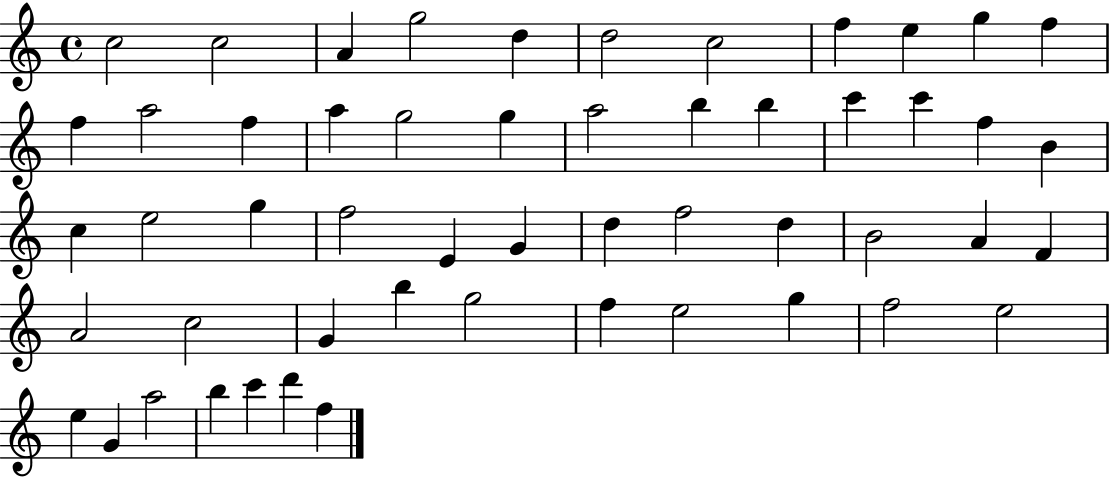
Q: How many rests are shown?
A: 0